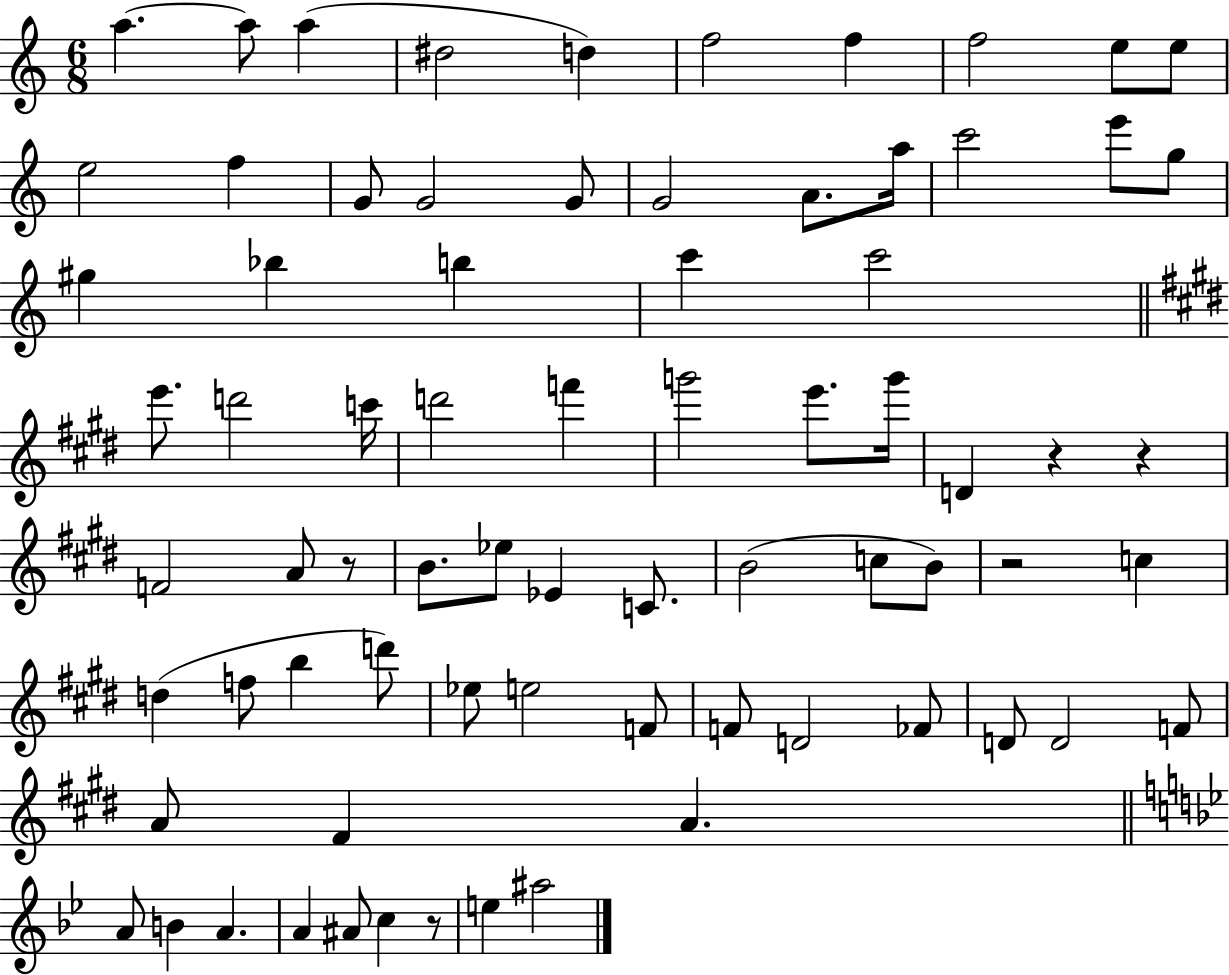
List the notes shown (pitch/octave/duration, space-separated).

A5/q. A5/e A5/q D#5/h D5/q F5/h F5/q F5/h E5/e E5/e E5/h F5/q G4/e G4/h G4/e G4/h A4/e. A5/s C6/h E6/e G5/e G#5/q Bb5/q B5/q C6/q C6/h E6/e. D6/h C6/s D6/h F6/q G6/h E6/e. G6/s D4/q R/q R/q F4/h A4/e R/e B4/e. Eb5/e Eb4/q C4/e. B4/h C5/e B4/e R/h C5/q D5/q F5/e B5/q D6/e Eb5/e E5/h F4/e F4/e D4/h Fb4/e D4/e D4/h F4/e A4/e F#4/q A4/q. A4/e B4/q A4/q. A4/q A#4/e C5/q R/e E5/q A#5/h